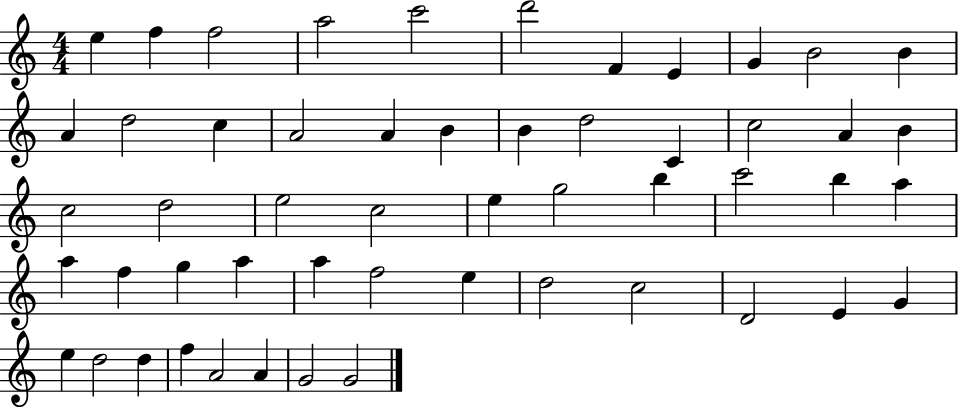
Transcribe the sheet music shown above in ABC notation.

X:1
T:
M:4/4
L:1/8
K:C
e2 f2 f4 | a4 c'4 | d'4 F2 E2 | G2 B4 B2 |
A2 d4 c2 | A4 A2 B2 | B2 d4 C2 | c4 A2 B2 |
c4 d4 | e4 c4 | e2 g4 b2 | c'4 b2 a2 |
a2 f2 g2 a2 | a2 f4 e2 | d4 c4 | D4 E2 G2 |
e2 d4 d2 | f2 A4 A2 | G4 G4 |]